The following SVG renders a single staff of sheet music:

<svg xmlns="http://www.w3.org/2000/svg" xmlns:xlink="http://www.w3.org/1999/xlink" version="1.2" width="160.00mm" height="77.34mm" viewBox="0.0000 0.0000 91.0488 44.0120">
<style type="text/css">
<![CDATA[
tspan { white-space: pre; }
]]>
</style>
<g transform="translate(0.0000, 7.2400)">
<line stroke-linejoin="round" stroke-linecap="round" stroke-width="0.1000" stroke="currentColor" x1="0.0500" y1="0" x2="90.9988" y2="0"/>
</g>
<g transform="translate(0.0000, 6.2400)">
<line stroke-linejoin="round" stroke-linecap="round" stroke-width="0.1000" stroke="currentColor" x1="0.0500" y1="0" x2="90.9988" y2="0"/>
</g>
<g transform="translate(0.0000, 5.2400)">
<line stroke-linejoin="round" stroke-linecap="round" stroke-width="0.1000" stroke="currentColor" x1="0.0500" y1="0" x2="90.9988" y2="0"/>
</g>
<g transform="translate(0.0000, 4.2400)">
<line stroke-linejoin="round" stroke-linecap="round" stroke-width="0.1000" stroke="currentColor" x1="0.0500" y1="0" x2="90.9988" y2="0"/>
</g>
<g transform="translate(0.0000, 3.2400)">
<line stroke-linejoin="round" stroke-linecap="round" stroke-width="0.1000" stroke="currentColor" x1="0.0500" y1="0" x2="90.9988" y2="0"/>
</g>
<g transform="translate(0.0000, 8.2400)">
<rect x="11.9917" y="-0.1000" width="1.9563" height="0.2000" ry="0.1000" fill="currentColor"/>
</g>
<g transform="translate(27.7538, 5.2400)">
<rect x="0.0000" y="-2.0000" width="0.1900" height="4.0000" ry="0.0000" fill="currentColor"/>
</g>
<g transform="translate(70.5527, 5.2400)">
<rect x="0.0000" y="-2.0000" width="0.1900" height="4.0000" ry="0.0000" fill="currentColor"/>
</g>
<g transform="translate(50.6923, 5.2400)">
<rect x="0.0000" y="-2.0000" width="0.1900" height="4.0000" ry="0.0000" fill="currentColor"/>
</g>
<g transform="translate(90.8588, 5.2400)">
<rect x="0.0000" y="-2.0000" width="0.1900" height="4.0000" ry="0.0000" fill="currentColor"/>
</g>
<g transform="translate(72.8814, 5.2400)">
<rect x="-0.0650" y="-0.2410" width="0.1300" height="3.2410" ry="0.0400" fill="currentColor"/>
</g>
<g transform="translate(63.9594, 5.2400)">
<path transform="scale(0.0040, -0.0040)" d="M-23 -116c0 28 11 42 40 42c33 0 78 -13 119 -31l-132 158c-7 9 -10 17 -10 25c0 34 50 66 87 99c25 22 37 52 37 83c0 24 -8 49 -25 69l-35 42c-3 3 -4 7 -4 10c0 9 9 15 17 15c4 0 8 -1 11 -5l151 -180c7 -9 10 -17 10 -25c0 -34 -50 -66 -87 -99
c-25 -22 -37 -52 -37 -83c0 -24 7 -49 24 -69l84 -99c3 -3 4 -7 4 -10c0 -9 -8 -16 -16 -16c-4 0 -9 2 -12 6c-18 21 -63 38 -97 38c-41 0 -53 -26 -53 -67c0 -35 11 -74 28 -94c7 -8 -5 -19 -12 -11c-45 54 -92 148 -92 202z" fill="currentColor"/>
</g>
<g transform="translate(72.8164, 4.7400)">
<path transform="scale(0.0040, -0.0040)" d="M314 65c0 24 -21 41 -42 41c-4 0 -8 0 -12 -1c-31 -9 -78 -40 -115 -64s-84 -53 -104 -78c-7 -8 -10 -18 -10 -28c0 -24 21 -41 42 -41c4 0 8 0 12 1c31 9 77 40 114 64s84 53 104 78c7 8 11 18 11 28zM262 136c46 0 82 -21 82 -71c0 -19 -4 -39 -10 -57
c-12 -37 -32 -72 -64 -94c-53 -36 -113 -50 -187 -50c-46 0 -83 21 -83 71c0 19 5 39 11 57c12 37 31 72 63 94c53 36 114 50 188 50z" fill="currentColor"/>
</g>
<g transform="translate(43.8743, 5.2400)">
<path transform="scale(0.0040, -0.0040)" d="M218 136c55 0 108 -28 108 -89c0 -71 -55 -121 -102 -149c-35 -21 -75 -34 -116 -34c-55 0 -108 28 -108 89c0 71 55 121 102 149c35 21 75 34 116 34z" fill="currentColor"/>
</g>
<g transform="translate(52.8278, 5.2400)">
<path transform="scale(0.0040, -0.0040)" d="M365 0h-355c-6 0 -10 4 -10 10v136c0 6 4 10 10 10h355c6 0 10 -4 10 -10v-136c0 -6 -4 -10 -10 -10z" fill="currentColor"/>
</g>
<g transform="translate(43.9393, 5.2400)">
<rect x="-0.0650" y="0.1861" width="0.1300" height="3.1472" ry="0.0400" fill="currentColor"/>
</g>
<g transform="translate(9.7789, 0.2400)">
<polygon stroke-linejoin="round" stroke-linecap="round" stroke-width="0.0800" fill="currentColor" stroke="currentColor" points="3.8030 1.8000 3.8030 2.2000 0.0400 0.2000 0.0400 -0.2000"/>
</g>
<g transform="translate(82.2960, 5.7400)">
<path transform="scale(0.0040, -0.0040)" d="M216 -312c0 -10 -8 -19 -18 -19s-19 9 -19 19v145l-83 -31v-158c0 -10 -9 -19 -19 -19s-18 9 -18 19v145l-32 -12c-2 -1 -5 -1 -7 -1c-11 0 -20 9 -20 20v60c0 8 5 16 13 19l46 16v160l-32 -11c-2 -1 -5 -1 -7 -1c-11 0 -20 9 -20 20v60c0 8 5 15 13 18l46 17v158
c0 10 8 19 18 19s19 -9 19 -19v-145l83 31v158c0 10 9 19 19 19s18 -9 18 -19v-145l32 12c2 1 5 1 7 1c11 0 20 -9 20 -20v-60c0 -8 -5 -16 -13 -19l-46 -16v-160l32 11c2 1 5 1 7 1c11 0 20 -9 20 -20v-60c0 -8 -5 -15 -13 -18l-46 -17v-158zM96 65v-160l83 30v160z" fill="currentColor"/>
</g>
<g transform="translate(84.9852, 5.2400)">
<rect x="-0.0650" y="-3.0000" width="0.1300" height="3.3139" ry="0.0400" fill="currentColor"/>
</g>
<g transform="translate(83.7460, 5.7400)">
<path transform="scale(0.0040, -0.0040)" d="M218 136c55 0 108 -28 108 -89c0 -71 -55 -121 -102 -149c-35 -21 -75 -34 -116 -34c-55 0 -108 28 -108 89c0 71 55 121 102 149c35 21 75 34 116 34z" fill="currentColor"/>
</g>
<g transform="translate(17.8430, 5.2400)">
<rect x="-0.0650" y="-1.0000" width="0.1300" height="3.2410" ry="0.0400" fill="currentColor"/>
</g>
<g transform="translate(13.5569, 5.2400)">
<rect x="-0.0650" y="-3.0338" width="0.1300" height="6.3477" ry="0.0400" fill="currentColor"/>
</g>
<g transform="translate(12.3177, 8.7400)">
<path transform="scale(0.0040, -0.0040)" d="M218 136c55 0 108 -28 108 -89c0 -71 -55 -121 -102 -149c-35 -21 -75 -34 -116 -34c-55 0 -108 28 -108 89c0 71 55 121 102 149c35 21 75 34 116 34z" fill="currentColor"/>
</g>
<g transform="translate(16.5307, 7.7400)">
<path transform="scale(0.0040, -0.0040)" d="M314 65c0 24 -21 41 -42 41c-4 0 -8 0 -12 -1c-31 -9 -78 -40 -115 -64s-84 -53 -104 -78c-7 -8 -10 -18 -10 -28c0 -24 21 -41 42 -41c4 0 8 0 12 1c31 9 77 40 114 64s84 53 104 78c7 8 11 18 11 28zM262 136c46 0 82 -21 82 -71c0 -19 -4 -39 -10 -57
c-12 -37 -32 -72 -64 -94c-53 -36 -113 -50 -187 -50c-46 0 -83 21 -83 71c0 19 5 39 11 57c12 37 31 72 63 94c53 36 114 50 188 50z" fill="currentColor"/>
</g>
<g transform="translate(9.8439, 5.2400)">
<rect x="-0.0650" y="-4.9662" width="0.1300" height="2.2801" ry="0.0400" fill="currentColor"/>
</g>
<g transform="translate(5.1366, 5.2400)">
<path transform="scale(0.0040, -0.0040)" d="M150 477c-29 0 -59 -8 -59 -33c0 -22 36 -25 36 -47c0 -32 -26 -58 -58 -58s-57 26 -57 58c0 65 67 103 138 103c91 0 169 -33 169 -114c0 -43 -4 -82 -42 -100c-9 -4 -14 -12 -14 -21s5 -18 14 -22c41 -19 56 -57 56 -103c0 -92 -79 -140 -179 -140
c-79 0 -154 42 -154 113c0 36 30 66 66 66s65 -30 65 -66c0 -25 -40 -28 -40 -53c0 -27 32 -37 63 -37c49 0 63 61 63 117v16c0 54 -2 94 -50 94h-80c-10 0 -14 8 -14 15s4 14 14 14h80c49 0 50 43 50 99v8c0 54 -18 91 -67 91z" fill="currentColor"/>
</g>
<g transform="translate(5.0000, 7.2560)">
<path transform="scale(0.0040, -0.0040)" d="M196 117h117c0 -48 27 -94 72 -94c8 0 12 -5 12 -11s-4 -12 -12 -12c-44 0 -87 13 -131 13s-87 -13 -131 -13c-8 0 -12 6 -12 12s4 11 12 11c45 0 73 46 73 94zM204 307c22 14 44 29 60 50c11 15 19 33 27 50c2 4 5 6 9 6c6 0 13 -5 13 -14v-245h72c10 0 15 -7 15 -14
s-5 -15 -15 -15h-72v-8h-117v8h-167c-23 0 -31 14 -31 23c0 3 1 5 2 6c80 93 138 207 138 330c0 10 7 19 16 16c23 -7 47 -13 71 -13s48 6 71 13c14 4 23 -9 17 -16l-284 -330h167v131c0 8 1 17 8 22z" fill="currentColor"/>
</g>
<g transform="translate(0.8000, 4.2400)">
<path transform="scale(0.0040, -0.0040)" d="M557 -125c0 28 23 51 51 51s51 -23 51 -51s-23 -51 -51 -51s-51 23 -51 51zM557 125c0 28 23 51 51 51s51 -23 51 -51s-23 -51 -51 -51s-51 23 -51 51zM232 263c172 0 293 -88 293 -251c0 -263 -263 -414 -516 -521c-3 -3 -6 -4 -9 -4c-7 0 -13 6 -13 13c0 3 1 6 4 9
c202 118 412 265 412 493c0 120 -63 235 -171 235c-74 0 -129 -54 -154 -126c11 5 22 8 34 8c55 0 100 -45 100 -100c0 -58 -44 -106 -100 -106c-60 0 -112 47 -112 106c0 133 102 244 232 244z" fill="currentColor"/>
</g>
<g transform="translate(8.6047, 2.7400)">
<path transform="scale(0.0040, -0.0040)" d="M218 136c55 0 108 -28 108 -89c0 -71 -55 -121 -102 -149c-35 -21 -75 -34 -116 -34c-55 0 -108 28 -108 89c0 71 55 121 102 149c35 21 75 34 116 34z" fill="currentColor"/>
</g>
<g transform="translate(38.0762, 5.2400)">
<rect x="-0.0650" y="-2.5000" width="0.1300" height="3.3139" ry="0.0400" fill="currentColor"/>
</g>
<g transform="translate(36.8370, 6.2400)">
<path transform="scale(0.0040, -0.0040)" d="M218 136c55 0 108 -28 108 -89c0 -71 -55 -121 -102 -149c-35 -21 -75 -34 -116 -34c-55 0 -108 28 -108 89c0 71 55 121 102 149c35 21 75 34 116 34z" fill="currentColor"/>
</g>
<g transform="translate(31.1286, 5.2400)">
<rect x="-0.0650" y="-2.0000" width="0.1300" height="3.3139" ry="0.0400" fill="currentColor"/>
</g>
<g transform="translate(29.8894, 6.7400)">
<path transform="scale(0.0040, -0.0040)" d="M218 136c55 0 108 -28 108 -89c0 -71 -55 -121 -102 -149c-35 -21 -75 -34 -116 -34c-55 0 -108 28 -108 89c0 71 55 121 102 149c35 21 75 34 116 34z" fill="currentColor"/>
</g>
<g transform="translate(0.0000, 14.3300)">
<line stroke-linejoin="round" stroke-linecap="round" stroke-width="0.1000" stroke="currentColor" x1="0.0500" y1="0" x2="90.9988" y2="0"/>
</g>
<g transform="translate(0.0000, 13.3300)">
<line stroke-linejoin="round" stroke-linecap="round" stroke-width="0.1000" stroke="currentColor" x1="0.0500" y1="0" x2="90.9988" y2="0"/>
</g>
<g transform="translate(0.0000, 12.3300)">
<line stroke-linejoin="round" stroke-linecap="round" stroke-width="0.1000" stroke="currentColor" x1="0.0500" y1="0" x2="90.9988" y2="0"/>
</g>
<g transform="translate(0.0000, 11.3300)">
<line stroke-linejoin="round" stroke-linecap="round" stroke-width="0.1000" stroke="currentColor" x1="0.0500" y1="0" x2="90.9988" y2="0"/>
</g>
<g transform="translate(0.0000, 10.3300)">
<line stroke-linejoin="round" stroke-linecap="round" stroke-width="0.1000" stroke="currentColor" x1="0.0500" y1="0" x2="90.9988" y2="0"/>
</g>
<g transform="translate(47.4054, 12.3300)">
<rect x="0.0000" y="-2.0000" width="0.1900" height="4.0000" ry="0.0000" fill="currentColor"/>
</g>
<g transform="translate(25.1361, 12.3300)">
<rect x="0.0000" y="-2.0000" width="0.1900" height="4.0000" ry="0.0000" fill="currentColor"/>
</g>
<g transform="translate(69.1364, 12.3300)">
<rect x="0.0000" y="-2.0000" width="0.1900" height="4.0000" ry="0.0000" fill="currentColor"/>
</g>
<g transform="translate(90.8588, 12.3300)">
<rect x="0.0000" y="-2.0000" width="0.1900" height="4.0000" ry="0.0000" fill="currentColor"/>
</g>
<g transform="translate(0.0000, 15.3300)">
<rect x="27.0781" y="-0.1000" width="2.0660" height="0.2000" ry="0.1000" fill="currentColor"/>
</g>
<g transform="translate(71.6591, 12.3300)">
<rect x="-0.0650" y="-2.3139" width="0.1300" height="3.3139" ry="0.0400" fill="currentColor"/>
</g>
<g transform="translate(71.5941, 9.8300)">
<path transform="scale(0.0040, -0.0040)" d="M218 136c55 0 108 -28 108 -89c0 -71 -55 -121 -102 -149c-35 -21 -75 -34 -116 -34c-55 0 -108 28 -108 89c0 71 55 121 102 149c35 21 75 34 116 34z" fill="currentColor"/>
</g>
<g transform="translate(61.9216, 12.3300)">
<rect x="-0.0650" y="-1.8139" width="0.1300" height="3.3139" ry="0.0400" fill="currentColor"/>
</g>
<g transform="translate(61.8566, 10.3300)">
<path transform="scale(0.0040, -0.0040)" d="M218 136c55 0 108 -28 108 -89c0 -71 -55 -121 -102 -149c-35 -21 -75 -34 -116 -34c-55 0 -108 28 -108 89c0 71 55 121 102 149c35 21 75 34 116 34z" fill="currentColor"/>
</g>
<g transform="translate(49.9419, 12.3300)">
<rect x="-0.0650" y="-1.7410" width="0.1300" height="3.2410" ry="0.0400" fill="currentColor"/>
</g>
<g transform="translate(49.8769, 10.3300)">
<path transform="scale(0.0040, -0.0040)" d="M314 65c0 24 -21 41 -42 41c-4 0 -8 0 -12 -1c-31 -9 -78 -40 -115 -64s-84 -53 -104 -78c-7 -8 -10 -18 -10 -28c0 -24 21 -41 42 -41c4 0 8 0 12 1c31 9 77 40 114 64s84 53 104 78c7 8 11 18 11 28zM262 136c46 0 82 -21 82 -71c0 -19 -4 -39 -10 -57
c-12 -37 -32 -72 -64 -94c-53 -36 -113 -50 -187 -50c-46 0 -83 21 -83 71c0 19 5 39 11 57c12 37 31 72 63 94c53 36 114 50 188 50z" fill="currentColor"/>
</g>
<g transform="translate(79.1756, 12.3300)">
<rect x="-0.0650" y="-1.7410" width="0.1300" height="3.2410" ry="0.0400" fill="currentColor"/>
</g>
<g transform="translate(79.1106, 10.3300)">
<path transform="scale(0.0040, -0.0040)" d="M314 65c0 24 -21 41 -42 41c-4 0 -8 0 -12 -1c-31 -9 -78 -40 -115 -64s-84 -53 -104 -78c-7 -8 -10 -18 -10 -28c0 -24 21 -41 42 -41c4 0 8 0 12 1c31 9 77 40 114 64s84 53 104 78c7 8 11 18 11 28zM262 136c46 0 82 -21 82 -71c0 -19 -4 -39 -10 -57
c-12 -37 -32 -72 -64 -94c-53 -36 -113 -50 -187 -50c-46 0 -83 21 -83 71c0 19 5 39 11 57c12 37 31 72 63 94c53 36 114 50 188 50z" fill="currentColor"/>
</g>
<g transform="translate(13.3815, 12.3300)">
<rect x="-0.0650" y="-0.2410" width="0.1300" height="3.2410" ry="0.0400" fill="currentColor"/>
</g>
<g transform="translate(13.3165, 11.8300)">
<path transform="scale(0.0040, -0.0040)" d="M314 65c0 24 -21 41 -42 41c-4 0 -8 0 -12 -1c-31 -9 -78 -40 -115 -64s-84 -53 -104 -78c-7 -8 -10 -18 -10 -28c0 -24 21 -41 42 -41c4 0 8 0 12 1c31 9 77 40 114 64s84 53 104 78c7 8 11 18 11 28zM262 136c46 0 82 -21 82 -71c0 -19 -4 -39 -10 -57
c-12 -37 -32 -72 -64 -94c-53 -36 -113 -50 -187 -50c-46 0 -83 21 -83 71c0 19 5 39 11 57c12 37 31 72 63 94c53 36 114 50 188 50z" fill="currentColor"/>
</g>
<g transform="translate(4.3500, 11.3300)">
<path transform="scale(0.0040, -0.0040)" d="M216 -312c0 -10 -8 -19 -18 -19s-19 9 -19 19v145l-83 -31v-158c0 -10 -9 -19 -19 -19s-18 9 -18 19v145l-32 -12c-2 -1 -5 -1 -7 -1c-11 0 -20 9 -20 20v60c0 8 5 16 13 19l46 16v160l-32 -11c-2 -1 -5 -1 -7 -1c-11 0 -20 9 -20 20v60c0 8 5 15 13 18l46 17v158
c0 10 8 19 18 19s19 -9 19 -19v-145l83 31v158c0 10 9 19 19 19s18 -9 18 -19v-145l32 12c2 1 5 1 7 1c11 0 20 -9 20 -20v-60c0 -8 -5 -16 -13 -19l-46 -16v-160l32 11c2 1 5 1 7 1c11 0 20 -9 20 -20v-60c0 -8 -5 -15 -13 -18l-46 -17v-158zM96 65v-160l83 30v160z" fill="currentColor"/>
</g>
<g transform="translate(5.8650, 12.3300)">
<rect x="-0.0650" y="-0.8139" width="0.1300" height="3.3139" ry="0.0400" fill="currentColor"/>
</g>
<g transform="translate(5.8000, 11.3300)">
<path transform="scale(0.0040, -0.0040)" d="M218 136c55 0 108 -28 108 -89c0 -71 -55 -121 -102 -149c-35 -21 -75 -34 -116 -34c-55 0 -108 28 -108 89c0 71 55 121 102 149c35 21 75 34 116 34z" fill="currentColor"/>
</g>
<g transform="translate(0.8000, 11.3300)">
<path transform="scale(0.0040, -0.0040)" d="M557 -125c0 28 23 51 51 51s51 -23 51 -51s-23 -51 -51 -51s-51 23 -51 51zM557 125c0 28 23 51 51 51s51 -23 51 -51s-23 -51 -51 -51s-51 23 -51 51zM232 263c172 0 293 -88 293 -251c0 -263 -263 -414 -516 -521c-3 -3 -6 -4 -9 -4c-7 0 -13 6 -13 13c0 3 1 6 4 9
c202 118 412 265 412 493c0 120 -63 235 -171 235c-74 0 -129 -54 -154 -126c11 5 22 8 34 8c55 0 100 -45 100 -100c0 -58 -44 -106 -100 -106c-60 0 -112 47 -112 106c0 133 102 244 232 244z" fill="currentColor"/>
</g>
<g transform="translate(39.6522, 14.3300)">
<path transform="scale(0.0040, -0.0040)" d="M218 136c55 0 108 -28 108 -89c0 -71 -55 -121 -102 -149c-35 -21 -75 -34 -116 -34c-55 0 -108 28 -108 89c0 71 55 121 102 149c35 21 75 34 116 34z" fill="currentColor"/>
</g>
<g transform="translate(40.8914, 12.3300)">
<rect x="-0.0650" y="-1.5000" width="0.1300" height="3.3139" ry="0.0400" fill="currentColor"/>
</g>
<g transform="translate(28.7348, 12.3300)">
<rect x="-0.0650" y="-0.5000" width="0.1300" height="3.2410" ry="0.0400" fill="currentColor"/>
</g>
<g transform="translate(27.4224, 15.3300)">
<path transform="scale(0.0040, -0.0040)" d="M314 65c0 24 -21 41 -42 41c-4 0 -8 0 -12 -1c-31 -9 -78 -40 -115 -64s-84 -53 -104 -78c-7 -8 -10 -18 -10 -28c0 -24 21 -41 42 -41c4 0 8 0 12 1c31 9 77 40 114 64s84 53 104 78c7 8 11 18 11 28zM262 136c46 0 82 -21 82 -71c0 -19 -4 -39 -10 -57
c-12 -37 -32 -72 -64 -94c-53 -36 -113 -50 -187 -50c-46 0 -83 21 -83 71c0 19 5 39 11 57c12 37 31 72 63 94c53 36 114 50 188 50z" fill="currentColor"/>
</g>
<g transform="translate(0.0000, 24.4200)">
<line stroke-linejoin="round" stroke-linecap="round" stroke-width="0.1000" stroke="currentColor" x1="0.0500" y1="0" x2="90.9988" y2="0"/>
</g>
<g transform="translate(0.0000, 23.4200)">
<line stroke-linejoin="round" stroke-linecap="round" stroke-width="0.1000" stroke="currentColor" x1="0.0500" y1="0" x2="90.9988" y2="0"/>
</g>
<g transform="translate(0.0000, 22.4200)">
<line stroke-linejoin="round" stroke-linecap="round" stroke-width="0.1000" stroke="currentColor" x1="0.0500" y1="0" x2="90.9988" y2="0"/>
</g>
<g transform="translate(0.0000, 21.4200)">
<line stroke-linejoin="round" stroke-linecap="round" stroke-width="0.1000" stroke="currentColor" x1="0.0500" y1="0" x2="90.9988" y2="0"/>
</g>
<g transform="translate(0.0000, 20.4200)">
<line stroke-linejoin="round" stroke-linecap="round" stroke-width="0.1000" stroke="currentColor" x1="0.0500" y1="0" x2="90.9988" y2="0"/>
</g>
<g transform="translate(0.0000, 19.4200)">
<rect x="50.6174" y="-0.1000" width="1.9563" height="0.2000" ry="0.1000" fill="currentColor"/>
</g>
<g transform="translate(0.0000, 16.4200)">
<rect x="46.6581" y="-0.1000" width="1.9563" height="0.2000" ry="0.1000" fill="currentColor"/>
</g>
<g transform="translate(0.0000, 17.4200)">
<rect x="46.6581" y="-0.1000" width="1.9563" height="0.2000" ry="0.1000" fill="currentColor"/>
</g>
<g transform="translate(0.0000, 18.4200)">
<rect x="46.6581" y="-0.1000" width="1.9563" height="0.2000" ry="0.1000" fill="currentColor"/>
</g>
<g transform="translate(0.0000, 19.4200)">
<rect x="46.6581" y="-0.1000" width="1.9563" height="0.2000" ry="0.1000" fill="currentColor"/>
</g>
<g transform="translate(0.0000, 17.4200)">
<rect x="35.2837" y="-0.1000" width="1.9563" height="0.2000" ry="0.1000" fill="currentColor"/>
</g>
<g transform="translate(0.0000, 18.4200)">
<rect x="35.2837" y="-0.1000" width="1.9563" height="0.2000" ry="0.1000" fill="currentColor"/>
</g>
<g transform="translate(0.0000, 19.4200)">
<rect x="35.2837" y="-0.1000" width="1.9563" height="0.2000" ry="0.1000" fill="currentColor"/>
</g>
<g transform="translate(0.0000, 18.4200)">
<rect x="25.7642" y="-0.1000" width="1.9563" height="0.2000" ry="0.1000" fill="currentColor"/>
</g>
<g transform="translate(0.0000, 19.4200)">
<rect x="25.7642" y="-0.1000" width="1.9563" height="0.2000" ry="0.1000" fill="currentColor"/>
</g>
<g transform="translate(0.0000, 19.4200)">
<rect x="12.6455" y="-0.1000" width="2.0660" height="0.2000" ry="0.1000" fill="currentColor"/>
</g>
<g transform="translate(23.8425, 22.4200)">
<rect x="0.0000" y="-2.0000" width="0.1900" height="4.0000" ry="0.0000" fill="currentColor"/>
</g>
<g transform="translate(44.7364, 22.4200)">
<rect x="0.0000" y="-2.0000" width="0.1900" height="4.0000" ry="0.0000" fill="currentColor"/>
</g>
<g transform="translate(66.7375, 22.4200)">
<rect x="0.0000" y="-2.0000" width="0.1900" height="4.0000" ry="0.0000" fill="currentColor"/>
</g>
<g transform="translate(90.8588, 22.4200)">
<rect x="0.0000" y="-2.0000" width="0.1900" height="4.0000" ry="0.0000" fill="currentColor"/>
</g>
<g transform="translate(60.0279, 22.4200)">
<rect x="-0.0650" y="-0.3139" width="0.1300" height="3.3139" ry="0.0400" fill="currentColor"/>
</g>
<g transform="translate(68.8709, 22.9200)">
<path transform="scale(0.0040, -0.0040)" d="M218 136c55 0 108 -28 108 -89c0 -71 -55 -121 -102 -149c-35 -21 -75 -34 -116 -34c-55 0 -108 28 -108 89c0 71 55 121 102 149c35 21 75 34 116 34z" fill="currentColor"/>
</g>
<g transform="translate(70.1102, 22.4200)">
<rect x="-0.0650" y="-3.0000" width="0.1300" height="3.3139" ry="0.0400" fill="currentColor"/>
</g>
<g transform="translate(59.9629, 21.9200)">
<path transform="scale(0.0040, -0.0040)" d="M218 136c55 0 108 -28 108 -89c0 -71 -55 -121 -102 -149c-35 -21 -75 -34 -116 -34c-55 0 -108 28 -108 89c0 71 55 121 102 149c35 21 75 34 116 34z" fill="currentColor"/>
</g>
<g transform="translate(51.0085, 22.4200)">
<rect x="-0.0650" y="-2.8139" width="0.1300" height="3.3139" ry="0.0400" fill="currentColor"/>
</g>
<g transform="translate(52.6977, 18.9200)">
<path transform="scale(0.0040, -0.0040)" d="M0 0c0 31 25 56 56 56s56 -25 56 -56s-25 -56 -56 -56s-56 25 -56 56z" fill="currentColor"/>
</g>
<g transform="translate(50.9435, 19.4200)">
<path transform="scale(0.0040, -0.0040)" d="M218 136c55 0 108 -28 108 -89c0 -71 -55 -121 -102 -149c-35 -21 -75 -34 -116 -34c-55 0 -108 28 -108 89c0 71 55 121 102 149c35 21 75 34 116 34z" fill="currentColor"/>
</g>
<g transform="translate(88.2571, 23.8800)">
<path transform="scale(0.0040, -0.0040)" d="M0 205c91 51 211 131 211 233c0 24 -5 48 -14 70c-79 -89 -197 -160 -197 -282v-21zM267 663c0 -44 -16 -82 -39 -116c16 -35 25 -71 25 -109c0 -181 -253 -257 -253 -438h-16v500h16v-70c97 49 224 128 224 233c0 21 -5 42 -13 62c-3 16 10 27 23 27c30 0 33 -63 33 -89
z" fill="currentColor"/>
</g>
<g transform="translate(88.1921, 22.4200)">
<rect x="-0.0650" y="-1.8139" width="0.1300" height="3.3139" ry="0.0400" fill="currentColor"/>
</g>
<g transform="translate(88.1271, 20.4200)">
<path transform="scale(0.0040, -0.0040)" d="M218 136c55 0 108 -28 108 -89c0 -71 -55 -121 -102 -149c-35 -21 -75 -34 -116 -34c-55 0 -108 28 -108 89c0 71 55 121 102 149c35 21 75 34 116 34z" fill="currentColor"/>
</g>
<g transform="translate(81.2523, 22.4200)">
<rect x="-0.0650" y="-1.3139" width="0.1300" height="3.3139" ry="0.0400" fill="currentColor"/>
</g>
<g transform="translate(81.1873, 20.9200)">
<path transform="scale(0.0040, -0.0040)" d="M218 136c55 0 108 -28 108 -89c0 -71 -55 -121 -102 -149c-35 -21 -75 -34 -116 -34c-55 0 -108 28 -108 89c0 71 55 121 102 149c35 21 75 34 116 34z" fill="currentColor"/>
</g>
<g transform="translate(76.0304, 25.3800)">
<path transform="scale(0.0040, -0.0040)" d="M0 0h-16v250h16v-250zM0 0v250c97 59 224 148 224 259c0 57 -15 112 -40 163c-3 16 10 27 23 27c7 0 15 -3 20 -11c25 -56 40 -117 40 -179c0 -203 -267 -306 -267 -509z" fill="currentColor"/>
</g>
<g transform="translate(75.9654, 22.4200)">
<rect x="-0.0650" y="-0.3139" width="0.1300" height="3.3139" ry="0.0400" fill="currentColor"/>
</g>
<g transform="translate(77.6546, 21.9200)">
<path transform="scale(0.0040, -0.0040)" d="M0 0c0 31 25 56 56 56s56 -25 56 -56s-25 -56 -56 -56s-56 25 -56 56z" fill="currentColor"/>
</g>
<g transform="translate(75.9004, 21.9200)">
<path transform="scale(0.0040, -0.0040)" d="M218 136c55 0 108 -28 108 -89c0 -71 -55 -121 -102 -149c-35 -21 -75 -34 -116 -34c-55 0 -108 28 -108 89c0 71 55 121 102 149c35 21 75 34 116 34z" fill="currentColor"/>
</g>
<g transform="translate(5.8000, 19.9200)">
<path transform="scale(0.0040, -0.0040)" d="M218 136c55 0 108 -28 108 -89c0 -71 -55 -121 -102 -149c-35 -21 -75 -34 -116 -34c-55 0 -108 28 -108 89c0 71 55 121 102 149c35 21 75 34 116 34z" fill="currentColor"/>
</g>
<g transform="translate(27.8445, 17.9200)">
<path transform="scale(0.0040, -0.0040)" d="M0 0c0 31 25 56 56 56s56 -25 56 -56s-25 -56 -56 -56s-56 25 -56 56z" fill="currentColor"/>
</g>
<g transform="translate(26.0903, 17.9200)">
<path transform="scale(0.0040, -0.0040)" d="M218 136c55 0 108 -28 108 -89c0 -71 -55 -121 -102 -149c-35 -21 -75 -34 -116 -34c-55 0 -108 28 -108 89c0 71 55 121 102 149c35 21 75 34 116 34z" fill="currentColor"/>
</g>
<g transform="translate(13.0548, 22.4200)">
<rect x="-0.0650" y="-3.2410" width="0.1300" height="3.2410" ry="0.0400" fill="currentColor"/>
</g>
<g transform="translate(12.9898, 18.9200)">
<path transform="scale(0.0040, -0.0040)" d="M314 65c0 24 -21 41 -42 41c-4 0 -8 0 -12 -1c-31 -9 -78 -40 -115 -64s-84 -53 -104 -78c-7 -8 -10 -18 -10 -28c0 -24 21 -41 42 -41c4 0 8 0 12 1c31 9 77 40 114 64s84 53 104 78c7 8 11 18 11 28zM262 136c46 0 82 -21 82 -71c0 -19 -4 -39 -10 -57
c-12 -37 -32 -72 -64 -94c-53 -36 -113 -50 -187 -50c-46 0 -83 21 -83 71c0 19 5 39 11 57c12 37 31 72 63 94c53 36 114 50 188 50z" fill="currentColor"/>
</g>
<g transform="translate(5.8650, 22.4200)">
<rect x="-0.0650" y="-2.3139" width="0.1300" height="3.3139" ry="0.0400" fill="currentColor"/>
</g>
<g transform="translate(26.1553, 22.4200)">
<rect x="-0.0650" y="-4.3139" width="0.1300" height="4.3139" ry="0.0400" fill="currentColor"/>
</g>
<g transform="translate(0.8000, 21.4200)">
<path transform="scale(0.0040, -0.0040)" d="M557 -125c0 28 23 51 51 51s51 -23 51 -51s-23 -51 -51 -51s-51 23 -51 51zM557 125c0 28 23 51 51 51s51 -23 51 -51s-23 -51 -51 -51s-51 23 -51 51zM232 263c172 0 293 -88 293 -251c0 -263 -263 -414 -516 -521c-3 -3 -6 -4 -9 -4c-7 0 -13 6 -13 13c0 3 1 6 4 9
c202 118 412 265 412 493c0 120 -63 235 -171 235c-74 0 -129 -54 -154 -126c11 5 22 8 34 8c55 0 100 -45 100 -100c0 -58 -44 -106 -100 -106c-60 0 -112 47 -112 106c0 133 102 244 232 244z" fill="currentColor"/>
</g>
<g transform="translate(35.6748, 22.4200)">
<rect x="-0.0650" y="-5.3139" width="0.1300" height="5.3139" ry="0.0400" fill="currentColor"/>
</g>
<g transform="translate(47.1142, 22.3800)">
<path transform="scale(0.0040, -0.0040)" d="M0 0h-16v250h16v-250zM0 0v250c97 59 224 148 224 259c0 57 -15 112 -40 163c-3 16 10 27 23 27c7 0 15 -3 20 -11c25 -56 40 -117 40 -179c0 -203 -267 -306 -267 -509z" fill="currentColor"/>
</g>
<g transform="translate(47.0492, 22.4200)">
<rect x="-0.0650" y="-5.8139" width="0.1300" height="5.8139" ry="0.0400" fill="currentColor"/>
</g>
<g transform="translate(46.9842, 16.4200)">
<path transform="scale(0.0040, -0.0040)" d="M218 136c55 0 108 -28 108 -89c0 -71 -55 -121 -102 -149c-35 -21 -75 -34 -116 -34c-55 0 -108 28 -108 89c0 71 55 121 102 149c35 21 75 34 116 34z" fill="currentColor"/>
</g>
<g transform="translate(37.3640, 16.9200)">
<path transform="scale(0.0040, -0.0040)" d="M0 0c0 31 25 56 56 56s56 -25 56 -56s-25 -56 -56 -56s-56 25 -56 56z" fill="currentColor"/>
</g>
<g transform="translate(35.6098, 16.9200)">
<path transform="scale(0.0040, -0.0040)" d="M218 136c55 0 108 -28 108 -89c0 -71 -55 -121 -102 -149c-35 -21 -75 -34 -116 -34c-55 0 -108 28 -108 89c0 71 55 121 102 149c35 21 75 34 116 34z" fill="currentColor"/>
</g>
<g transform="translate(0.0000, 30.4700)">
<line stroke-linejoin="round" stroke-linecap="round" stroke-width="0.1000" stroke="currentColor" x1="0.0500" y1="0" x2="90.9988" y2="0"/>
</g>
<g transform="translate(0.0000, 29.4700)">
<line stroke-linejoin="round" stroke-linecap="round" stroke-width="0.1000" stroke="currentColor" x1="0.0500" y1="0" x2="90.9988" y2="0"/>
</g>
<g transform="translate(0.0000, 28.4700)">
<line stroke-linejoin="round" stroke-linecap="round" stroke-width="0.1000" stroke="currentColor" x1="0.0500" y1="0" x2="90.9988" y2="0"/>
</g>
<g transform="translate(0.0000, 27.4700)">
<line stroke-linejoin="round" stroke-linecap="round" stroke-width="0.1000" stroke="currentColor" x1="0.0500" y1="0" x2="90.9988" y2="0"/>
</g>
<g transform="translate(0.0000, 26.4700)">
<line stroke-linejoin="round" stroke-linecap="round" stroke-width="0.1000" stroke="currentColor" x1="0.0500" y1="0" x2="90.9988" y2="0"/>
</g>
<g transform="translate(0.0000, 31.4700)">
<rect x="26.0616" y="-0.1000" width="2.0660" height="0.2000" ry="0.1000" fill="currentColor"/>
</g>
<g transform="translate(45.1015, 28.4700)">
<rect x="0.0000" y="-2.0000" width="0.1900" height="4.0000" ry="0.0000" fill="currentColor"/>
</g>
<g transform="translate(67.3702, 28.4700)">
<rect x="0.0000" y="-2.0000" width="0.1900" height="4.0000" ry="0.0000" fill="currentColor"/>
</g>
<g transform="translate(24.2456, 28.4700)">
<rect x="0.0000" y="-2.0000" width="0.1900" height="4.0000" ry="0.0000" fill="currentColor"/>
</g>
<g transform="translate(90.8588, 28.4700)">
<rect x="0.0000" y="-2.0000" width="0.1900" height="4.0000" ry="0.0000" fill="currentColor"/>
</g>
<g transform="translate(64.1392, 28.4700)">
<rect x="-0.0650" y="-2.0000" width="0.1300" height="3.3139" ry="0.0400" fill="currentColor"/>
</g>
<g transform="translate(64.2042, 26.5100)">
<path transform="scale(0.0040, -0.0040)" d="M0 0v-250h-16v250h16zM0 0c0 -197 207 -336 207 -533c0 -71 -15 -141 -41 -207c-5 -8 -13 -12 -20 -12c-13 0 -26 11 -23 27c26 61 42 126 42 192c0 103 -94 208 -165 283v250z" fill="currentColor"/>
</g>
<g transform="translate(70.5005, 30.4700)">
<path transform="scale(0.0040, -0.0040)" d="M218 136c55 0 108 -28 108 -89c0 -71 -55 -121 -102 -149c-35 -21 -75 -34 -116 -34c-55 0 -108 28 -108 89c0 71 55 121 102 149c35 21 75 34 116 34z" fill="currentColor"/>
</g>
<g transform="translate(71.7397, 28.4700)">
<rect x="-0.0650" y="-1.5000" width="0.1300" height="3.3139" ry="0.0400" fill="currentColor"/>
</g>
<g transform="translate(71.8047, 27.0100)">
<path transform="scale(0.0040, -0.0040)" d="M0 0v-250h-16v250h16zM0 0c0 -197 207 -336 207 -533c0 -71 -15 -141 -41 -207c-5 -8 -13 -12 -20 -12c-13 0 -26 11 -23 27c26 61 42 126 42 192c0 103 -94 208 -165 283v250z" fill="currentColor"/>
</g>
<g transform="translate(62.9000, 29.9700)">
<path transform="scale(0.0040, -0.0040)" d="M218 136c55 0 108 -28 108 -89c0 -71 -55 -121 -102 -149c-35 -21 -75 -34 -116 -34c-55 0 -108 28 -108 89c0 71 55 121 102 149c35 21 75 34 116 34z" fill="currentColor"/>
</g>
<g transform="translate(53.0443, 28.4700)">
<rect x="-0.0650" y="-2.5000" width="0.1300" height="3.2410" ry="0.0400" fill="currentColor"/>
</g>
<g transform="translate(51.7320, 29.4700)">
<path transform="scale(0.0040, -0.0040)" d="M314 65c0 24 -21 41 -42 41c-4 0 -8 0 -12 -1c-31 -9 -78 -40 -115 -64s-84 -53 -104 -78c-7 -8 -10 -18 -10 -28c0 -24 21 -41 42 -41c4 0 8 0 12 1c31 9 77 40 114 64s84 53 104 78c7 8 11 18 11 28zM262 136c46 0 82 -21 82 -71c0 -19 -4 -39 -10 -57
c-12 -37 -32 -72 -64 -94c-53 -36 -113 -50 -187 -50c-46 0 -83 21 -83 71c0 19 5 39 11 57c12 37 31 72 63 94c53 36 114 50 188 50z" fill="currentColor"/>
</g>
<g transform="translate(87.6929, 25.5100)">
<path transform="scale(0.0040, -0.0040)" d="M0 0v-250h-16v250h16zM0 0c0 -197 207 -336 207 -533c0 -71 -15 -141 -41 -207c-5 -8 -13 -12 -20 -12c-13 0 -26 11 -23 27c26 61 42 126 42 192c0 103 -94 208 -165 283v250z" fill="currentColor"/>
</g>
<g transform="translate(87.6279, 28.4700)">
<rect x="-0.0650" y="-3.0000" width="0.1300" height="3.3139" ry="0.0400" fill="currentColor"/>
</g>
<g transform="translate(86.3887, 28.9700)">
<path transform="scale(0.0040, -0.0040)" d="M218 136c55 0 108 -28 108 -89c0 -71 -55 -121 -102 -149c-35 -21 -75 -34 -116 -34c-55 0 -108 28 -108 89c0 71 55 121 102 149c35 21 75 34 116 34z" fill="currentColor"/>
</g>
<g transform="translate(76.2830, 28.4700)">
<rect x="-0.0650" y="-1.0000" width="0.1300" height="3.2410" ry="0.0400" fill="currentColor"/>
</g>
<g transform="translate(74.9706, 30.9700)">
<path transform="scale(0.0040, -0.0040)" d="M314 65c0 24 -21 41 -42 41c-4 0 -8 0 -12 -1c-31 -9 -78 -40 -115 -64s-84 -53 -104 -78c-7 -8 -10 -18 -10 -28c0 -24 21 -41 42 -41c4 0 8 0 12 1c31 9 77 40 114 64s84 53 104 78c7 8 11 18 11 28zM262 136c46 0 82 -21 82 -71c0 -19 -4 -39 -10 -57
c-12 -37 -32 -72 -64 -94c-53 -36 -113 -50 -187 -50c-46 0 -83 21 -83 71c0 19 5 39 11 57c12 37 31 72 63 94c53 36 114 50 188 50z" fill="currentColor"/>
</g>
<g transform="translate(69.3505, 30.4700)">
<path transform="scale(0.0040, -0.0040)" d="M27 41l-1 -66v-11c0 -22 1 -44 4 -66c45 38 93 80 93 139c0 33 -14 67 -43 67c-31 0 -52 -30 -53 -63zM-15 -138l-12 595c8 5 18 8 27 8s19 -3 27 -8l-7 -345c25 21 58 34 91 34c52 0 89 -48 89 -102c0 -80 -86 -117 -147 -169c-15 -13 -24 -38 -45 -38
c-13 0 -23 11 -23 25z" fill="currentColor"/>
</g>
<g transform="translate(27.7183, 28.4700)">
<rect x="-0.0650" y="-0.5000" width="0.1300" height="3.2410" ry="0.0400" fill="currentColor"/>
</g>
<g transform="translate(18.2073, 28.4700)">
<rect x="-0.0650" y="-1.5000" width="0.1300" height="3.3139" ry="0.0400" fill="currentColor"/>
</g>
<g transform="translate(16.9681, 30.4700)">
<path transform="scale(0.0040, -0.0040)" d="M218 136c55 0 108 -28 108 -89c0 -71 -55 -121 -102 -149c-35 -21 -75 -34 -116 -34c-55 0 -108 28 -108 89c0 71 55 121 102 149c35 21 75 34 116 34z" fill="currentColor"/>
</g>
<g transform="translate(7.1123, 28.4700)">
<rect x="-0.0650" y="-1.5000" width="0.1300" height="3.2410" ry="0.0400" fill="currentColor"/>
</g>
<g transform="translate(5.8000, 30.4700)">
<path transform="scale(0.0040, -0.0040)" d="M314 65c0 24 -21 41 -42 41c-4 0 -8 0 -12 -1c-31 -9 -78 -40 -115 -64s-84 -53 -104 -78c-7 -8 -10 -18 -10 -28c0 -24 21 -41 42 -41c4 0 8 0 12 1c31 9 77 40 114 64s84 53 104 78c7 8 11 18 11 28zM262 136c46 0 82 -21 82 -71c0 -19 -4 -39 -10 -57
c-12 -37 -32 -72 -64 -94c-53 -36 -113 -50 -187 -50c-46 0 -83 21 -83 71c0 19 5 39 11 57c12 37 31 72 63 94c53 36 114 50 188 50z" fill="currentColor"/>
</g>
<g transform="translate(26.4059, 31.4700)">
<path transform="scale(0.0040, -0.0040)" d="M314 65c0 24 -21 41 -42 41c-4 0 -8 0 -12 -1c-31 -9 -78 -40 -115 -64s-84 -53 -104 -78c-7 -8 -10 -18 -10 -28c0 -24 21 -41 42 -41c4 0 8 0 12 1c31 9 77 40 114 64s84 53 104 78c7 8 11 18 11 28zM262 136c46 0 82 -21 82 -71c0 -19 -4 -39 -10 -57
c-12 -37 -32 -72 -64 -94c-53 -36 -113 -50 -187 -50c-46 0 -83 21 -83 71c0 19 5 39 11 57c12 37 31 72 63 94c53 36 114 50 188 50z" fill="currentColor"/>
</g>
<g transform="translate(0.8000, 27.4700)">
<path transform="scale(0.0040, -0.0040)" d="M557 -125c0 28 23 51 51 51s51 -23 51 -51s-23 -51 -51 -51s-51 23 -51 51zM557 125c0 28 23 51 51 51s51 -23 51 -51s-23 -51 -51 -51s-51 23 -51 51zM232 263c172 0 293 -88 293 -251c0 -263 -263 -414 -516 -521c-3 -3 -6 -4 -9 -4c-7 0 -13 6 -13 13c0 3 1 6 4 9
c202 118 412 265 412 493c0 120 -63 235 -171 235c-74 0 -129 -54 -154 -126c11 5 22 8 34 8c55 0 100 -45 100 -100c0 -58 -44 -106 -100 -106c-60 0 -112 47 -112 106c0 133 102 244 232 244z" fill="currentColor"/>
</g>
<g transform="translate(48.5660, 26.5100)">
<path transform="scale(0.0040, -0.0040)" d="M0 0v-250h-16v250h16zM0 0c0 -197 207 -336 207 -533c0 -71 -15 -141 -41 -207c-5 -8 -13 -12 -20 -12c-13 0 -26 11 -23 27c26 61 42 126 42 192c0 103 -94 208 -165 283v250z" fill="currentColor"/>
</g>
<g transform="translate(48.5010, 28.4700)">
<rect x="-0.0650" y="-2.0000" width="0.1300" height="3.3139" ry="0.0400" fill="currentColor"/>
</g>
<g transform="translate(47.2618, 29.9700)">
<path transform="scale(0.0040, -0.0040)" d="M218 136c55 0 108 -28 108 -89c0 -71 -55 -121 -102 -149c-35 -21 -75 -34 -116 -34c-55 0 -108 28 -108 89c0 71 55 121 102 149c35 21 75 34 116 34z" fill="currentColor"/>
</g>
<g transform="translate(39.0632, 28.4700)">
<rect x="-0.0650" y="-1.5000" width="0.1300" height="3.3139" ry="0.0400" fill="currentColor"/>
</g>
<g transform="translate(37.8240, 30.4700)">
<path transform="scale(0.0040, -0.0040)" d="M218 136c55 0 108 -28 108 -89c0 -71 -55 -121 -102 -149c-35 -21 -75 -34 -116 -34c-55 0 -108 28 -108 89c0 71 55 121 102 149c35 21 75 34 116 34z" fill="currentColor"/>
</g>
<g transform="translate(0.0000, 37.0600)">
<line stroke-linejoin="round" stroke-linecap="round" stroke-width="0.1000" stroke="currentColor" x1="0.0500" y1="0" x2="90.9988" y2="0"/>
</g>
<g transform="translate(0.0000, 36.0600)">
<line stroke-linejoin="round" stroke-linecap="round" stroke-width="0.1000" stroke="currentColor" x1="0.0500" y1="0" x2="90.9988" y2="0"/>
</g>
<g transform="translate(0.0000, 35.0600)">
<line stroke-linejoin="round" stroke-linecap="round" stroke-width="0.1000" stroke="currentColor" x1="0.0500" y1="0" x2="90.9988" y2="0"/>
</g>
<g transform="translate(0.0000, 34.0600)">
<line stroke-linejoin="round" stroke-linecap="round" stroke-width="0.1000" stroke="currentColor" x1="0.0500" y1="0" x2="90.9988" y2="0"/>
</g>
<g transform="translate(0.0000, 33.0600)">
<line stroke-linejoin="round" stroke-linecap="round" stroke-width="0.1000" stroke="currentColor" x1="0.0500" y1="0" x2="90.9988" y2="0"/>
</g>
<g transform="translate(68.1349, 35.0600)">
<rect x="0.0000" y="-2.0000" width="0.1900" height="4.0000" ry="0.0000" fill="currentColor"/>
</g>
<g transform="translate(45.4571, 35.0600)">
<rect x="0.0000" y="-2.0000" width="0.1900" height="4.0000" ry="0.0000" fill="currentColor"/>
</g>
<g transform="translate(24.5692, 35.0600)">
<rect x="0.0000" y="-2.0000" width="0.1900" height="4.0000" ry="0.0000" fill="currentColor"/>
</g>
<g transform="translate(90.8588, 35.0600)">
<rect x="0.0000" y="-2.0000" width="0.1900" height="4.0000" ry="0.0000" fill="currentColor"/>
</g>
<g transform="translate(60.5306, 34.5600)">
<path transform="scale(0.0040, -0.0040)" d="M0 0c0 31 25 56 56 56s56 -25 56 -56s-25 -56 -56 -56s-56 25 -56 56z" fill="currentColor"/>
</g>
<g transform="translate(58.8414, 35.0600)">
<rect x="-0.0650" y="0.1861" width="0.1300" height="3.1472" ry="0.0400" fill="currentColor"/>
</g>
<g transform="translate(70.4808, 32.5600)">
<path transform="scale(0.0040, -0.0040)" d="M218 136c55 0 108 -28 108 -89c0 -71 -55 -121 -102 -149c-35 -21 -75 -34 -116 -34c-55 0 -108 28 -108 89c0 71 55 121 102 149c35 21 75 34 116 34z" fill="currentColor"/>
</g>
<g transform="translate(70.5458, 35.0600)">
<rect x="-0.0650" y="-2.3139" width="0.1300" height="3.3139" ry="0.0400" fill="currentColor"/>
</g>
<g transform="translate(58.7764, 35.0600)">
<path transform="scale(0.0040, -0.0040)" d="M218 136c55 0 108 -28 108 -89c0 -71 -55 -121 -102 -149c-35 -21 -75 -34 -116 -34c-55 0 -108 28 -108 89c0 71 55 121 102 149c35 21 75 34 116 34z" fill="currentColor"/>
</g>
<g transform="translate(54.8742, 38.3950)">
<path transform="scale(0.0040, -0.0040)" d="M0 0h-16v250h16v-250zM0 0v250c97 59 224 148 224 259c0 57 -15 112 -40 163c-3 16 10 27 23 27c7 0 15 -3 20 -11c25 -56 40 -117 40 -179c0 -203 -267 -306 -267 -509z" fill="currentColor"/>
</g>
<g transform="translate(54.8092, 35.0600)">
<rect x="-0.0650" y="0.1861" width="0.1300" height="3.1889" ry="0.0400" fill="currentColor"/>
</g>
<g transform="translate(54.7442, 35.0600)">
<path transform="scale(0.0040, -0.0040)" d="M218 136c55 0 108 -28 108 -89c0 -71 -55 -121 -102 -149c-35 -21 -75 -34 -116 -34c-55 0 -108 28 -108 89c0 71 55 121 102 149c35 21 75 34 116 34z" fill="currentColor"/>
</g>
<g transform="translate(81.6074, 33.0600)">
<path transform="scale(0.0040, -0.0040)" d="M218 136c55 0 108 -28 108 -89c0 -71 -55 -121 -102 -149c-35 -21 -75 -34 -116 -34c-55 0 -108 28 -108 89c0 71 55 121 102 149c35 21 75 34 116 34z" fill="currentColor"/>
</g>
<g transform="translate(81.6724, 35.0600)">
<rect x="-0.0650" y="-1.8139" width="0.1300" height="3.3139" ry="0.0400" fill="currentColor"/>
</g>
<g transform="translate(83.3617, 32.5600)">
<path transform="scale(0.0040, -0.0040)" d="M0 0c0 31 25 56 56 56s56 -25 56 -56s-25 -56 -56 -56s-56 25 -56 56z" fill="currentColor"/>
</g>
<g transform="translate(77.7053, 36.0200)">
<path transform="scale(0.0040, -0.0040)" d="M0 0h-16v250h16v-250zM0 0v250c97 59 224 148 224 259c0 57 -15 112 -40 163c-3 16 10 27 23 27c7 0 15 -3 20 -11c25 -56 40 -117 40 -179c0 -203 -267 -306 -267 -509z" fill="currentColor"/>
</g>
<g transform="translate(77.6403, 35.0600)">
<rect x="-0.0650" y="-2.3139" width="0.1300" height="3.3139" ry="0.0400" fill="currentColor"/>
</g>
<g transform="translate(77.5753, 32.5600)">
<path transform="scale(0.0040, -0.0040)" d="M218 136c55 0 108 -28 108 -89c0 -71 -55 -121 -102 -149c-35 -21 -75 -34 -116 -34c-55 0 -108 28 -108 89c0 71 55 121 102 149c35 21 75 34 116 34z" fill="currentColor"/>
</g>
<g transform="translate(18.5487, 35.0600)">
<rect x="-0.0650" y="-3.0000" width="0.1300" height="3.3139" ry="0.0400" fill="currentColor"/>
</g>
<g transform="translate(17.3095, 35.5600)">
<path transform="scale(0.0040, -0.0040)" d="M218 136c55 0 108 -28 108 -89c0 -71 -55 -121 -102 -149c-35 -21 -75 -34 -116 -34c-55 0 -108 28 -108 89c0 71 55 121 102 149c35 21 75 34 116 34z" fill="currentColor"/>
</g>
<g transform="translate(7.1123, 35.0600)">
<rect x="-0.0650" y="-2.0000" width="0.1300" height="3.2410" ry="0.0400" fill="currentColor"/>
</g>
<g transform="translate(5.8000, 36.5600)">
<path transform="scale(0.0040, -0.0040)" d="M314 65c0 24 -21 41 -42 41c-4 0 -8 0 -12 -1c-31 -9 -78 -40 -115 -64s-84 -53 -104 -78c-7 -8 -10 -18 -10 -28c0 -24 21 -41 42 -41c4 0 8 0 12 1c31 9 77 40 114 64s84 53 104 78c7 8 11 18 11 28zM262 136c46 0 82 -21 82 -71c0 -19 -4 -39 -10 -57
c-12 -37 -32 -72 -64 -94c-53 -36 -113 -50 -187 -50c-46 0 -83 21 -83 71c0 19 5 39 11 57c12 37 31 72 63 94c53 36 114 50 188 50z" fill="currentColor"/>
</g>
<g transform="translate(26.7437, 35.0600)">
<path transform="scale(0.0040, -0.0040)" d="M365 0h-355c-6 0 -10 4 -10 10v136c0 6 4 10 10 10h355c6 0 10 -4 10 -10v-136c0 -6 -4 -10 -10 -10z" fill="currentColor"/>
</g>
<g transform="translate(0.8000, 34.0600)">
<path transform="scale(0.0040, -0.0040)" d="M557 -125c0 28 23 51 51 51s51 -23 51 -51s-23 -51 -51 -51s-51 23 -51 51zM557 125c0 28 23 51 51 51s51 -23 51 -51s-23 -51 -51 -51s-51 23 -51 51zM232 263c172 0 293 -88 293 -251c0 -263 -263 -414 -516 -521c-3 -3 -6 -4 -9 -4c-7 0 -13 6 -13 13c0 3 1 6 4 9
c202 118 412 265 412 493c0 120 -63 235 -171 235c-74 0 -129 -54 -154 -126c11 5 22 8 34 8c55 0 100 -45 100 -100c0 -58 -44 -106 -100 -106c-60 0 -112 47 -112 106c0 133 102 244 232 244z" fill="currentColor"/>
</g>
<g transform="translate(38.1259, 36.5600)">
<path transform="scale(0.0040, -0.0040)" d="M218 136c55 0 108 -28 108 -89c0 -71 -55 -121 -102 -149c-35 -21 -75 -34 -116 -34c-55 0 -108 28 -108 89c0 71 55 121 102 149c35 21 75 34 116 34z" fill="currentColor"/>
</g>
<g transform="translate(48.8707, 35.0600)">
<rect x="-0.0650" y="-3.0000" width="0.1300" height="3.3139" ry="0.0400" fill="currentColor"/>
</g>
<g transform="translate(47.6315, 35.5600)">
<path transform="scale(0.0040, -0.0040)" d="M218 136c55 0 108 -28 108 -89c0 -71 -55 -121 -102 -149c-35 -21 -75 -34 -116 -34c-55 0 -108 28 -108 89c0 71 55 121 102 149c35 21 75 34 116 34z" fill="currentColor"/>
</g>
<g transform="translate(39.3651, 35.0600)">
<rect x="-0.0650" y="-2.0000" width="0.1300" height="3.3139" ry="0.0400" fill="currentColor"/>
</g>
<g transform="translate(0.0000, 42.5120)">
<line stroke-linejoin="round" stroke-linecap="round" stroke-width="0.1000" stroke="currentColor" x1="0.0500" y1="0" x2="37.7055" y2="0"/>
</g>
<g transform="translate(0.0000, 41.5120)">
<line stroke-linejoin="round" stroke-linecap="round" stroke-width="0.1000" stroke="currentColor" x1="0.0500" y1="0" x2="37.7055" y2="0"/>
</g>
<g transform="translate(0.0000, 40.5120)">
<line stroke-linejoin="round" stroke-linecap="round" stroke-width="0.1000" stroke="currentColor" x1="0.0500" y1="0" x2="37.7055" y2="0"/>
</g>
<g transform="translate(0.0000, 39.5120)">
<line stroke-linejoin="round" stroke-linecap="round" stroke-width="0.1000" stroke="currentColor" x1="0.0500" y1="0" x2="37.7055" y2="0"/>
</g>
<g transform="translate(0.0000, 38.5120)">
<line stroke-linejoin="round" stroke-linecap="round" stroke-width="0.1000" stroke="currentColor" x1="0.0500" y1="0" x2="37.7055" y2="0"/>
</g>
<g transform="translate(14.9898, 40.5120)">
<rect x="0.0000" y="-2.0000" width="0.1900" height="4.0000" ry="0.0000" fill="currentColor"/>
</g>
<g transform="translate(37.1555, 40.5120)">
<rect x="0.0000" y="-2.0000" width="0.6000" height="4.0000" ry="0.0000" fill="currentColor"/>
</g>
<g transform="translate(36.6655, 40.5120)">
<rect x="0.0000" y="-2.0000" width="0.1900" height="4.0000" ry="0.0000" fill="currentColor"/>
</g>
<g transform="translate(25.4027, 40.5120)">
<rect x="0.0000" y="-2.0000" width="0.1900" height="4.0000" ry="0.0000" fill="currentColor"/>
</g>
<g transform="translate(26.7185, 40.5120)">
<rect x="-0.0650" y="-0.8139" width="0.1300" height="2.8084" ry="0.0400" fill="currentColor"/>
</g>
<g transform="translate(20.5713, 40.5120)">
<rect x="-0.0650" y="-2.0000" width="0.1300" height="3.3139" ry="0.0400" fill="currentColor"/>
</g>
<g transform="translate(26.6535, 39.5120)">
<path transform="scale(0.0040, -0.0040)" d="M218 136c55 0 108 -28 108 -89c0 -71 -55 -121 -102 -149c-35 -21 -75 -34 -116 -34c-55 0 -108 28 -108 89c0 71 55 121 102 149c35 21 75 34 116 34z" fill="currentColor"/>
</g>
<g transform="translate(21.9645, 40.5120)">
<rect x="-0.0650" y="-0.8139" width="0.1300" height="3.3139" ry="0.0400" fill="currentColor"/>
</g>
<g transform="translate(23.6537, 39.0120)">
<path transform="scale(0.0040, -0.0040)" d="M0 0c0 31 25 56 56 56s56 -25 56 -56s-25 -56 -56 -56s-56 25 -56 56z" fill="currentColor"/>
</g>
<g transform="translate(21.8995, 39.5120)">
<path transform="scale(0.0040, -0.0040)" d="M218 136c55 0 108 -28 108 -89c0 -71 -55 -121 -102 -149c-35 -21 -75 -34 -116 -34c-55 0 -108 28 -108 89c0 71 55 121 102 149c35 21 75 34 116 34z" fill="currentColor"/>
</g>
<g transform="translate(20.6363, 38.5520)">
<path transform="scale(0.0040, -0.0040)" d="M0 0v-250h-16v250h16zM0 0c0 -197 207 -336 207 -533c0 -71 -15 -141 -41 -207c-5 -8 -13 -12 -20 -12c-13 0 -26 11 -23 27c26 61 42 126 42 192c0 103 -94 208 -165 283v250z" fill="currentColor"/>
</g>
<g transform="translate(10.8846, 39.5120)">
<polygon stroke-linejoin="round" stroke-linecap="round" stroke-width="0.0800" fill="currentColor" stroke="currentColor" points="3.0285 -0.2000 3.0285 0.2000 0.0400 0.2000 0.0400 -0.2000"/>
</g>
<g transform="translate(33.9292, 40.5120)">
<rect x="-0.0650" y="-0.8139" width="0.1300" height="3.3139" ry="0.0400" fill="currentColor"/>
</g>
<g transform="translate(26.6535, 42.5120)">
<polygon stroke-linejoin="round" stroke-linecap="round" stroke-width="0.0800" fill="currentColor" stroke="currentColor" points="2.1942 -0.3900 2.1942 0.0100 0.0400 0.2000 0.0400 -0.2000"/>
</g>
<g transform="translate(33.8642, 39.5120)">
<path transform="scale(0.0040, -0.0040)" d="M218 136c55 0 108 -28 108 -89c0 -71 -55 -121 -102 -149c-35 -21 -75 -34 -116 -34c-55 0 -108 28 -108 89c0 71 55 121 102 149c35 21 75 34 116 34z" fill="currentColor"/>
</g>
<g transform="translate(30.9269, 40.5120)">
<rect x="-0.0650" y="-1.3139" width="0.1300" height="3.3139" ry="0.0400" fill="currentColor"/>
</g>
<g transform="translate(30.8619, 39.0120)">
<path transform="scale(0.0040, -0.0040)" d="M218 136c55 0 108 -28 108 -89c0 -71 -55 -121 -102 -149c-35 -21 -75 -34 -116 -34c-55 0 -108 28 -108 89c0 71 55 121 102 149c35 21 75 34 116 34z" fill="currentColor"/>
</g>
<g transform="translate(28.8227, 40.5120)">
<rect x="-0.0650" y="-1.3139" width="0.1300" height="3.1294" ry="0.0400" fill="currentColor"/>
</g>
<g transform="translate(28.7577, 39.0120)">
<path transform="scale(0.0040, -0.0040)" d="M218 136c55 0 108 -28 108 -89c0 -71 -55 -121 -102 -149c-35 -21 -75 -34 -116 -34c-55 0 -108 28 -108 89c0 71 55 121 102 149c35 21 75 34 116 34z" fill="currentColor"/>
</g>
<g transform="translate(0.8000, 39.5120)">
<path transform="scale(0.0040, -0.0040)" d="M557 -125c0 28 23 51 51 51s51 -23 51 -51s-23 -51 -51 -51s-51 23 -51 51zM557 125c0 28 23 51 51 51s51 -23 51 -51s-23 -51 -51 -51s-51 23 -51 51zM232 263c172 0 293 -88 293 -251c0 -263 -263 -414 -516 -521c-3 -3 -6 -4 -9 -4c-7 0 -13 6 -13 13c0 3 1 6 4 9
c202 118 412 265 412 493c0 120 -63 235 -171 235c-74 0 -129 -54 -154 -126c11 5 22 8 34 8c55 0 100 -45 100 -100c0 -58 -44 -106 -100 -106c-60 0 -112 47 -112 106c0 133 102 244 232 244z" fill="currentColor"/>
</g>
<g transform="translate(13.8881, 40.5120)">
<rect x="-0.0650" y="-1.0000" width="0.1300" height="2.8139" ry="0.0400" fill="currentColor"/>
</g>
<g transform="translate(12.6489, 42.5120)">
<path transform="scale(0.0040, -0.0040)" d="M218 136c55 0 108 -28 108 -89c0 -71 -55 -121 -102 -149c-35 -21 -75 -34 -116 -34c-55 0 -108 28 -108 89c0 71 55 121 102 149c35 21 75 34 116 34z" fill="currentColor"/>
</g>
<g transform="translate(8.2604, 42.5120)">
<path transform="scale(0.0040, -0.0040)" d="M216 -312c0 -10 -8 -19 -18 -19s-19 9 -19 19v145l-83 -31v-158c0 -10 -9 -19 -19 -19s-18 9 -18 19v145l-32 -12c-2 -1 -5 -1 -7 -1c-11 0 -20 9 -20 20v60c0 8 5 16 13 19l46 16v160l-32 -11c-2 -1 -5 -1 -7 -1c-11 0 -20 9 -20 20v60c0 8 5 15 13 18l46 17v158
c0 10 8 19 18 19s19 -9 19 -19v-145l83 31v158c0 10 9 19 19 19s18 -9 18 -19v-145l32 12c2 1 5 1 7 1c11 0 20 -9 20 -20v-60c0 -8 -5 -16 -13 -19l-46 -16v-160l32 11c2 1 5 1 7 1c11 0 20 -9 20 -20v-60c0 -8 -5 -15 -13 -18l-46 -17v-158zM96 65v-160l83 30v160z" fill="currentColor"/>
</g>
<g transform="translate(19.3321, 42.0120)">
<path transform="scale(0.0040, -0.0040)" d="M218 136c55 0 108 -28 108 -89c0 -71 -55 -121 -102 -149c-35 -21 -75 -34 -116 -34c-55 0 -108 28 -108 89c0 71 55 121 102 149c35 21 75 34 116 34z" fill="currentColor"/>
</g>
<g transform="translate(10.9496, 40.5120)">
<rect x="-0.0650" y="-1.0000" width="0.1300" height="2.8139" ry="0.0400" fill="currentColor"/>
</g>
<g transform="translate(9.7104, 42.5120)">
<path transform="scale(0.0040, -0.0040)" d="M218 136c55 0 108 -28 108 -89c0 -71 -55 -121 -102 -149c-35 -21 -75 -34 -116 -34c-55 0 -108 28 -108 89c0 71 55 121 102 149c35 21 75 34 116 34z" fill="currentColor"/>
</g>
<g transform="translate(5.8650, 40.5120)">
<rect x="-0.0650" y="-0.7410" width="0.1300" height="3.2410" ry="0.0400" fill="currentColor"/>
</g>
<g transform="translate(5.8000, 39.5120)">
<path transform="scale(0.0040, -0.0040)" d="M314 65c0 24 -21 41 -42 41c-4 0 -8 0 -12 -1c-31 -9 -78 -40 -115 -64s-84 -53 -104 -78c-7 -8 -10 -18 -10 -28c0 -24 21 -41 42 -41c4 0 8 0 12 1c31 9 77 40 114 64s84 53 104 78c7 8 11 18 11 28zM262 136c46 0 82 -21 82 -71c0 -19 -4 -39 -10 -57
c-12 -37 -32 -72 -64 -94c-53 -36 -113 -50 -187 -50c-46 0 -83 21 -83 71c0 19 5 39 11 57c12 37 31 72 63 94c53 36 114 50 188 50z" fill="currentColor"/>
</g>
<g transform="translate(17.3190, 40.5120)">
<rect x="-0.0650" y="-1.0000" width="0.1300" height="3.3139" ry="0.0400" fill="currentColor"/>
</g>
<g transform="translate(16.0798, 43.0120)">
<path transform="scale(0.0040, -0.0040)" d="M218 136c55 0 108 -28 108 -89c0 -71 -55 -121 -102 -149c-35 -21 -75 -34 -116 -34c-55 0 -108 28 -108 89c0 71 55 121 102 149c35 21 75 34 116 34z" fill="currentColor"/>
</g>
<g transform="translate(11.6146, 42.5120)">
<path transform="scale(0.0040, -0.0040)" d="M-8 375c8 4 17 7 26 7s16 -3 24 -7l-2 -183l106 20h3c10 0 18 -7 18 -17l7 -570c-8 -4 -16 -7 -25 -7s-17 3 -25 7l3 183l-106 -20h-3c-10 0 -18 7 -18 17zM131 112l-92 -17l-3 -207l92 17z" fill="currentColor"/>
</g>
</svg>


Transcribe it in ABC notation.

X:1
T:
M:3/4
L:1/8
K:C clef=bass
B, D,, F,,4 | A,,2 B,,2 D,2 | z4 z2 | E,4 ^C,2 |
^F,2 E,4 | E,,4 G,,2 | A,4 A,2 | B,2 A,4 |
B,2 D4 | F3 A3 | B C3 E,2 | C,2 E,3/2 G,2 A,/2 |
G,,4 G,,2 | E,,4 G,,2 | A,, B,,4 A,, | _G,, F,,4 C, |
A,,4 C,2 | z4 A,,2 | C,2 D, D,3 | B,2 B, A,3 |
F,4 ^G,, =G,, | F,,2 A,, F,3 | F, G, G,2 F,2 |]